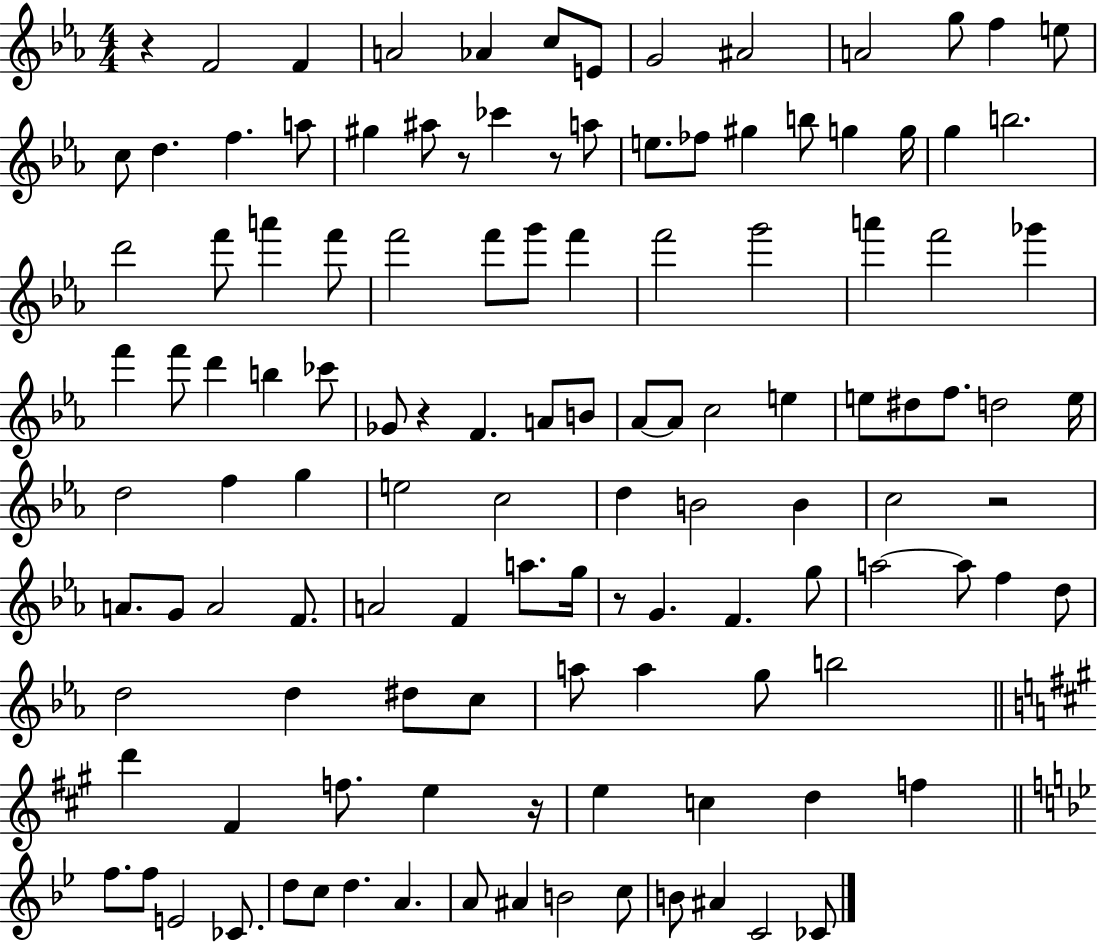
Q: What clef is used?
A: treble